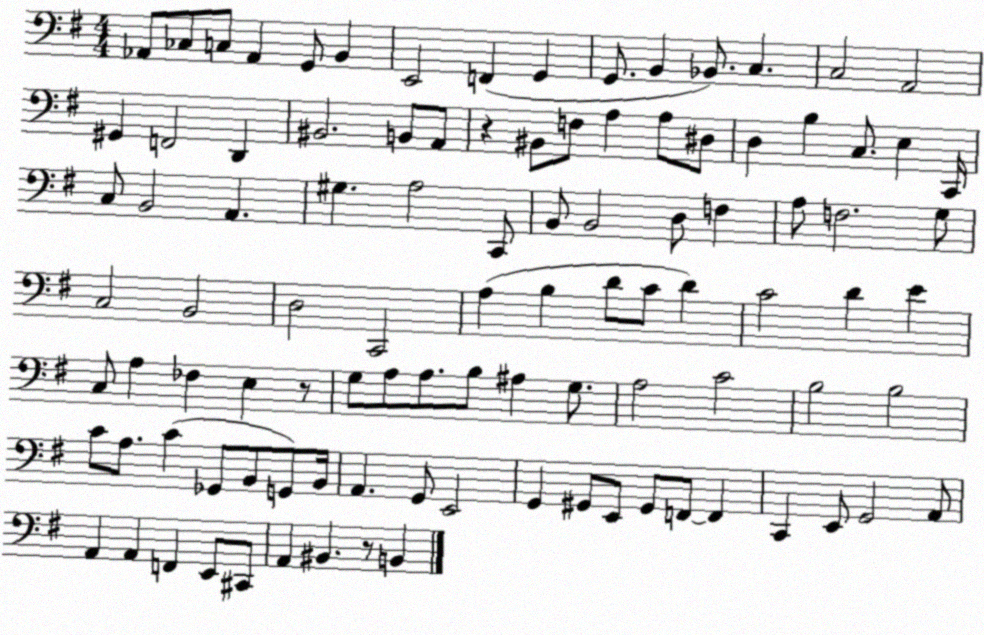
X:1
T:
M:4/4
L:1/8
K:G clef=bass
_A,, _C, =C, _A,,2 G,, B,,2 | E,,4 (=F,,2 G,,2 | G,,3/2 B,,2 _B,,3/2) C,3 | C,4 A,,4 |
^G,,2 =F,,4 D,,2 | ^B,,6 =B,, A,, | z2 ^B,, =F, A,2 A, ^D, | D,2 B,2 C,3/2 E,2 C,,/2 |
C, B,,4 A,,3 | ^G,3 A,4 C,, | B,, B,,4 D, =F,2 | A, =F,6 G, |
C,4 B,,4 | D,4 C,,4 | (A,2 B,2 D C D2) | C4 D2 E2 |
C, A,2 _F,2 E,2 z | G, A, A,3/2 B, ^A,2 G,3/2 | A,4 C4 | B,4 B,4 |
C A,3/2 (C2 _G,, B,, =G,,) B,,/2 | A,,3 G,, E,,4 | G,,2 ^G,, E,, ^G,, =F,,- =F,,2 | C,,2 E,, G,,4 A,, |
A,,2 A,,2 =F,,2 E,, ^C,, | A,,2 ^B,,3 z =B,,2 |]